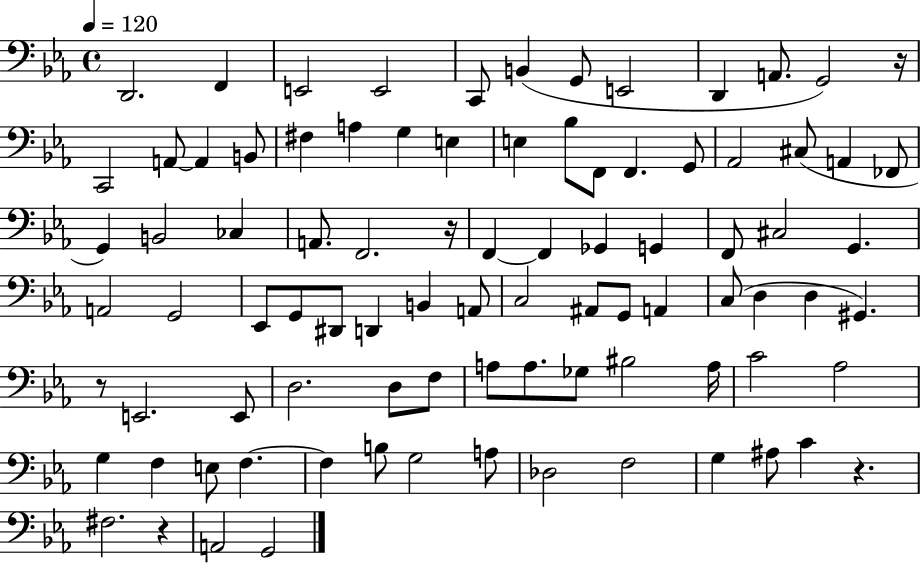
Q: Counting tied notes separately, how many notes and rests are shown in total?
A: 89